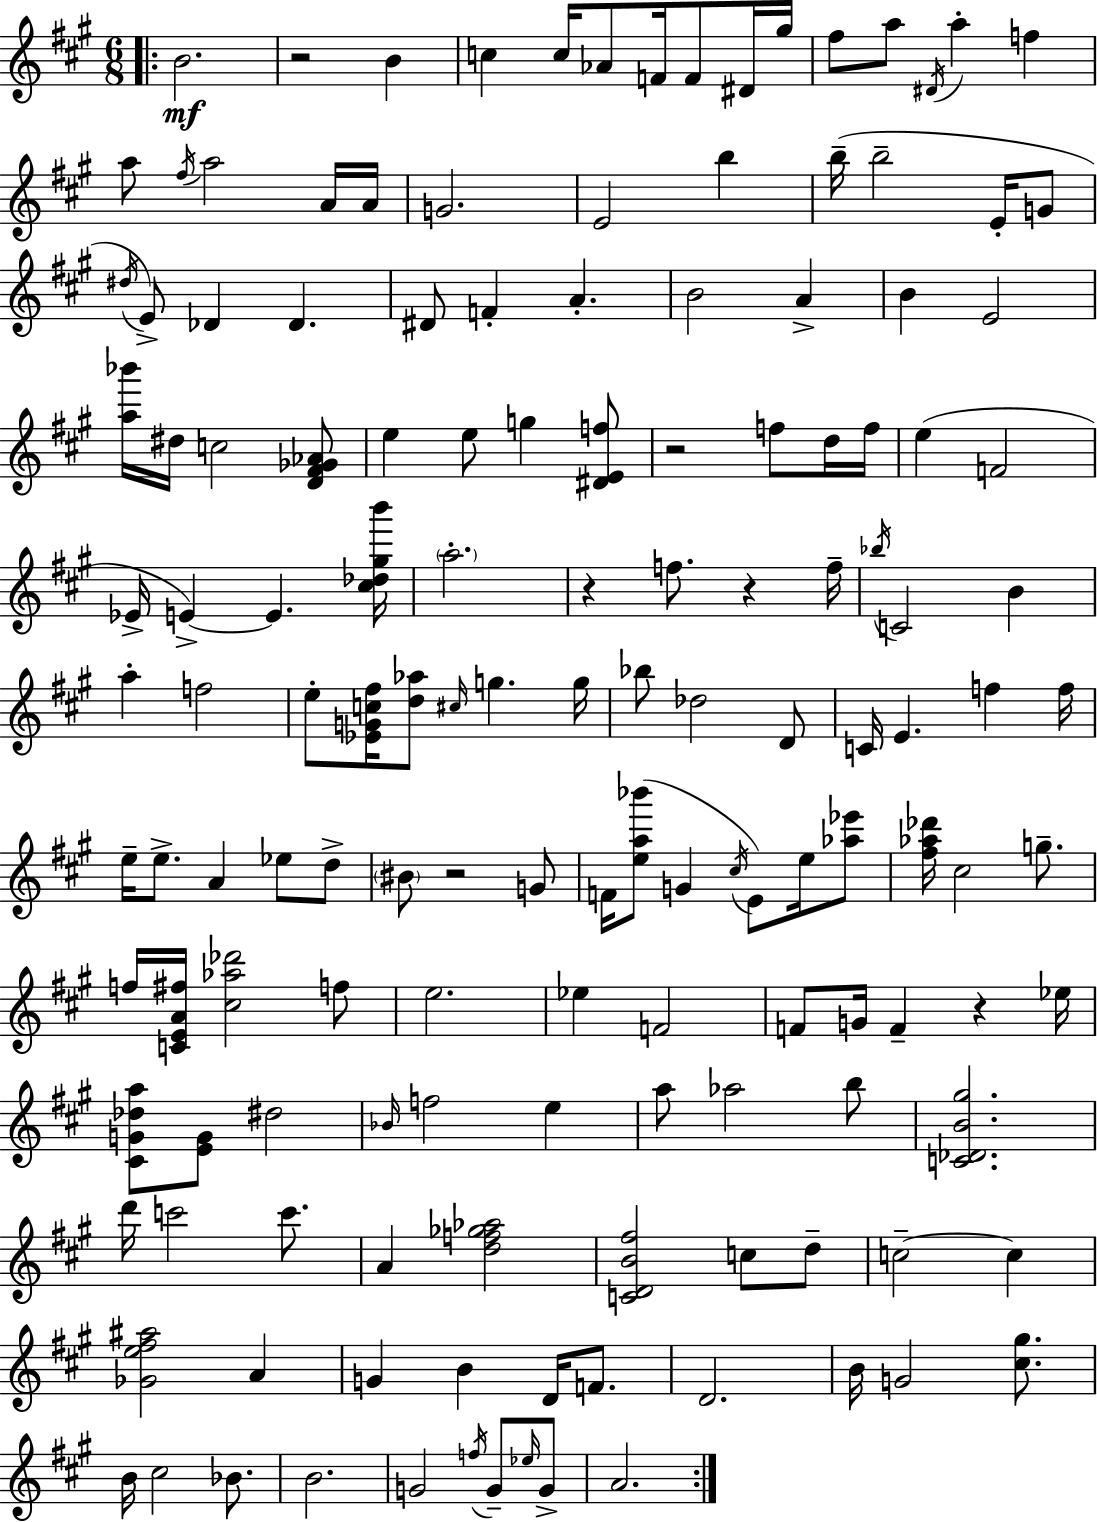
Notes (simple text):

B4/h. R/h B4/q C5/q C5/s Ab4/e F4/s F4/e D#4/s G#5/s F#5/e A5/e {D#4/s} A5/q F5/q A5/e {F#5/s} A5/h A4/s A4/s G4/h. E4/h B5/q B5/s B5/h E4/s G4/e {D#5/s} E4/e Db4/q Db4/q. D#4/e F4/q A4/q. B4/h A4/q B4/q E4/h [A5,Bb6]/s D#5/s C5/h [D4,F#4,Gb4,Ab4]/e E5/q E5/e G5/q [D#4,E4,F5]/e R/h F5/e D5/s F5/s E5/q F4/h Eb4/s E4/q E4/q. [C#5,Db5,G#5,B6]/s A5/h. R/q F5/e. R/q F5/s {Bb5/s} C4/h B4/q A5/q F5/h E5/e [Eb4,G4,C5,F#5]/s [D5,Ab5]/e {C#5/s} G5/q. G5/s Bb5/e Db5/h D4/e C4/s E4/q. F5/q F5/s E5/s E5/e. A4/q Eb5/e D5/e B#4/e R/h G4/e F4/s [E5,A5,Bb6]/e G4/q {C#5/s} E4/e E5/s [Ab5,Eb6]/e [F#5,Ab5,Db6]/s C#5/h G5/e. F5/s [C4,E4,A4,F#5]/s [C#5,Ab5,Db6]/h F5/e E5/h. Eb5/q F4/h F4/e G4/s F4/q R/q Eb5/s [C#4,G4,Db5,A5]/e [E4,G4]/e D#5/h {Bb4/s} F5/h E5/q A5/e Ab5/h B5/e [C4,Db4,B4,G#5]/h. D6/s C6/h C6/e. A4/q [D5,F5,Gb5,Ab5]/h [C4,D4,B4,F#5]/h C5/e D5/e C5/h C5/q [Gb4,E5,F#5,A#5]/h A4/q G4/q B4/q D4/s F4/e. D4/h. B4/s G4/h [C#5,G#5]/e. B4/s C#5/h Bb4/e. B4/h. G4/h {F5/s} G4/e {Eb5/s} G4/e A4/h.